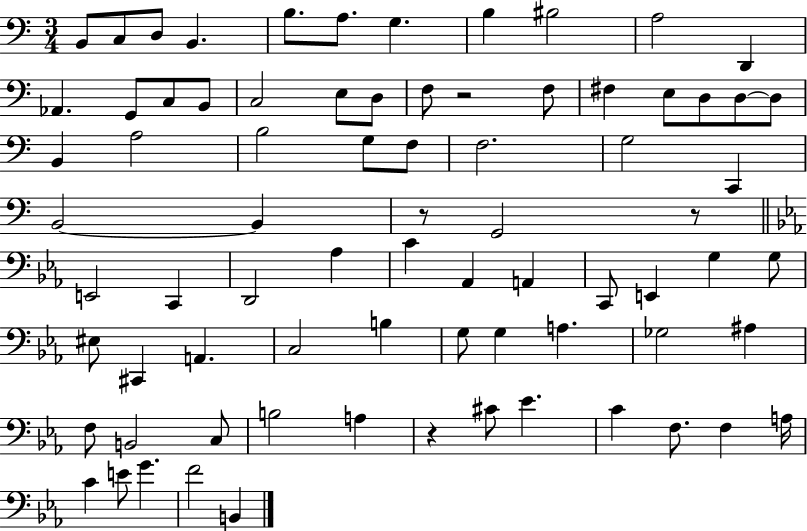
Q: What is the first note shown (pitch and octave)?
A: B2